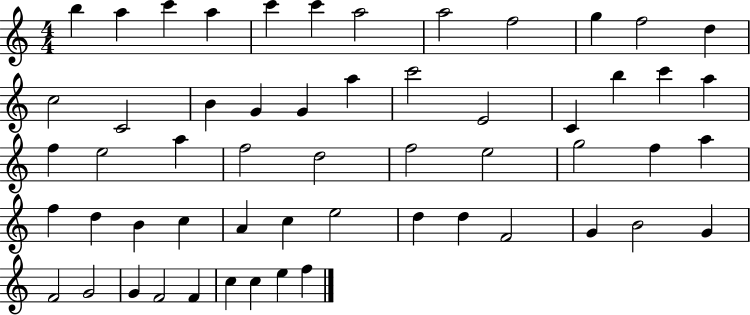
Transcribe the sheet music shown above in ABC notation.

X:1
T:
M:4/4
L:1/8
K:C
b2 a2 c'2 a2 | c'2 c'2 a4 | a4 f4 | g2 f4 d2 |
c4 C4 | B2 G2 G2 a2 | c'4 E4 | C2 b2 c'2 a2 |
f2 e4 a2 | f4 d4 | f4 e4 | g4 f2 a2 |
f2 d2 B2 c2 | A2 c2 e4 | d2 d2 F4 | G2 B4 G2 |
F4 G4 | G2 F4 F2 | c2 c2 e2 f2 |]